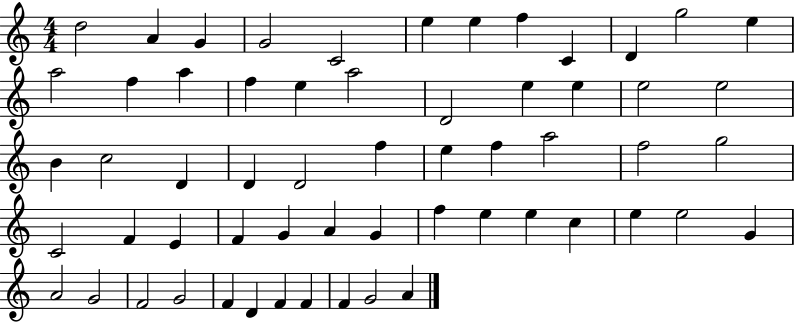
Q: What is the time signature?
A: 4/4